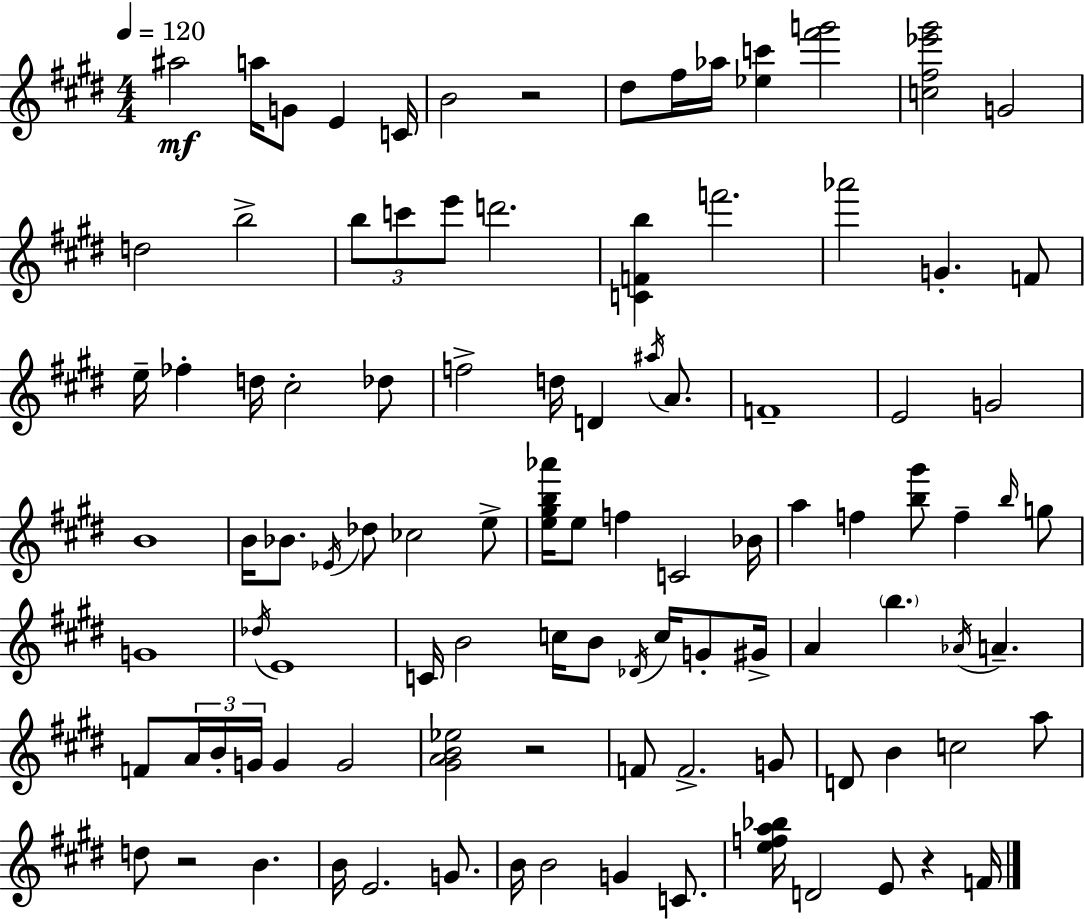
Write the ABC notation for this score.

X:1
T:
M:4/4
L:1/8
Q:1/4=120
K:E
!mf!^a4 =a/2 =G E2 =C/2 | B4 z4 | d f/2 _a/2 [_e=c']2 [f'=g']4 | [=cf_e'g']4 =G4 |
=d4 !accent!b4 | (3b =c' e' =d'6 | [=C=Fb]2 =f'6 | _a'4 .=G3 =F |
!tenuto!e/2 ._f2 =d/2 .c4 _d | !accent!=f4 =d/2 =D2 {/^a/2} =A3/2 | !tenuto!=F8 | E4 =G4 |
B8 | B/2 _B3/2 {/_E/2} _d _c4 !accent!=e | [egb_a']/2 e =f2 =C4 _B/2 | a2 =f2 [bg'] !tenuto!=f2 {b/2} =g |
=G8 | {/_d/2} E8 | =C/2 B4 =c/2 B {/_D/2} =c/2 .=G !accent!^G/2 | A2 b3 {/_A/2} !tenuto!=A3 |
=F (3A/2 .B/2 =G/2 =G2 =G4 | [GAB_e]4 z4 | =F !accent!=F6 =G | =D B2 =c4 a |
=d z4 B3 | B/2 E6 =G3/2 | B/2 B4 =G2 =C3/2 | [e=fa_b]/2 =D4 E z2 =F/2 |]